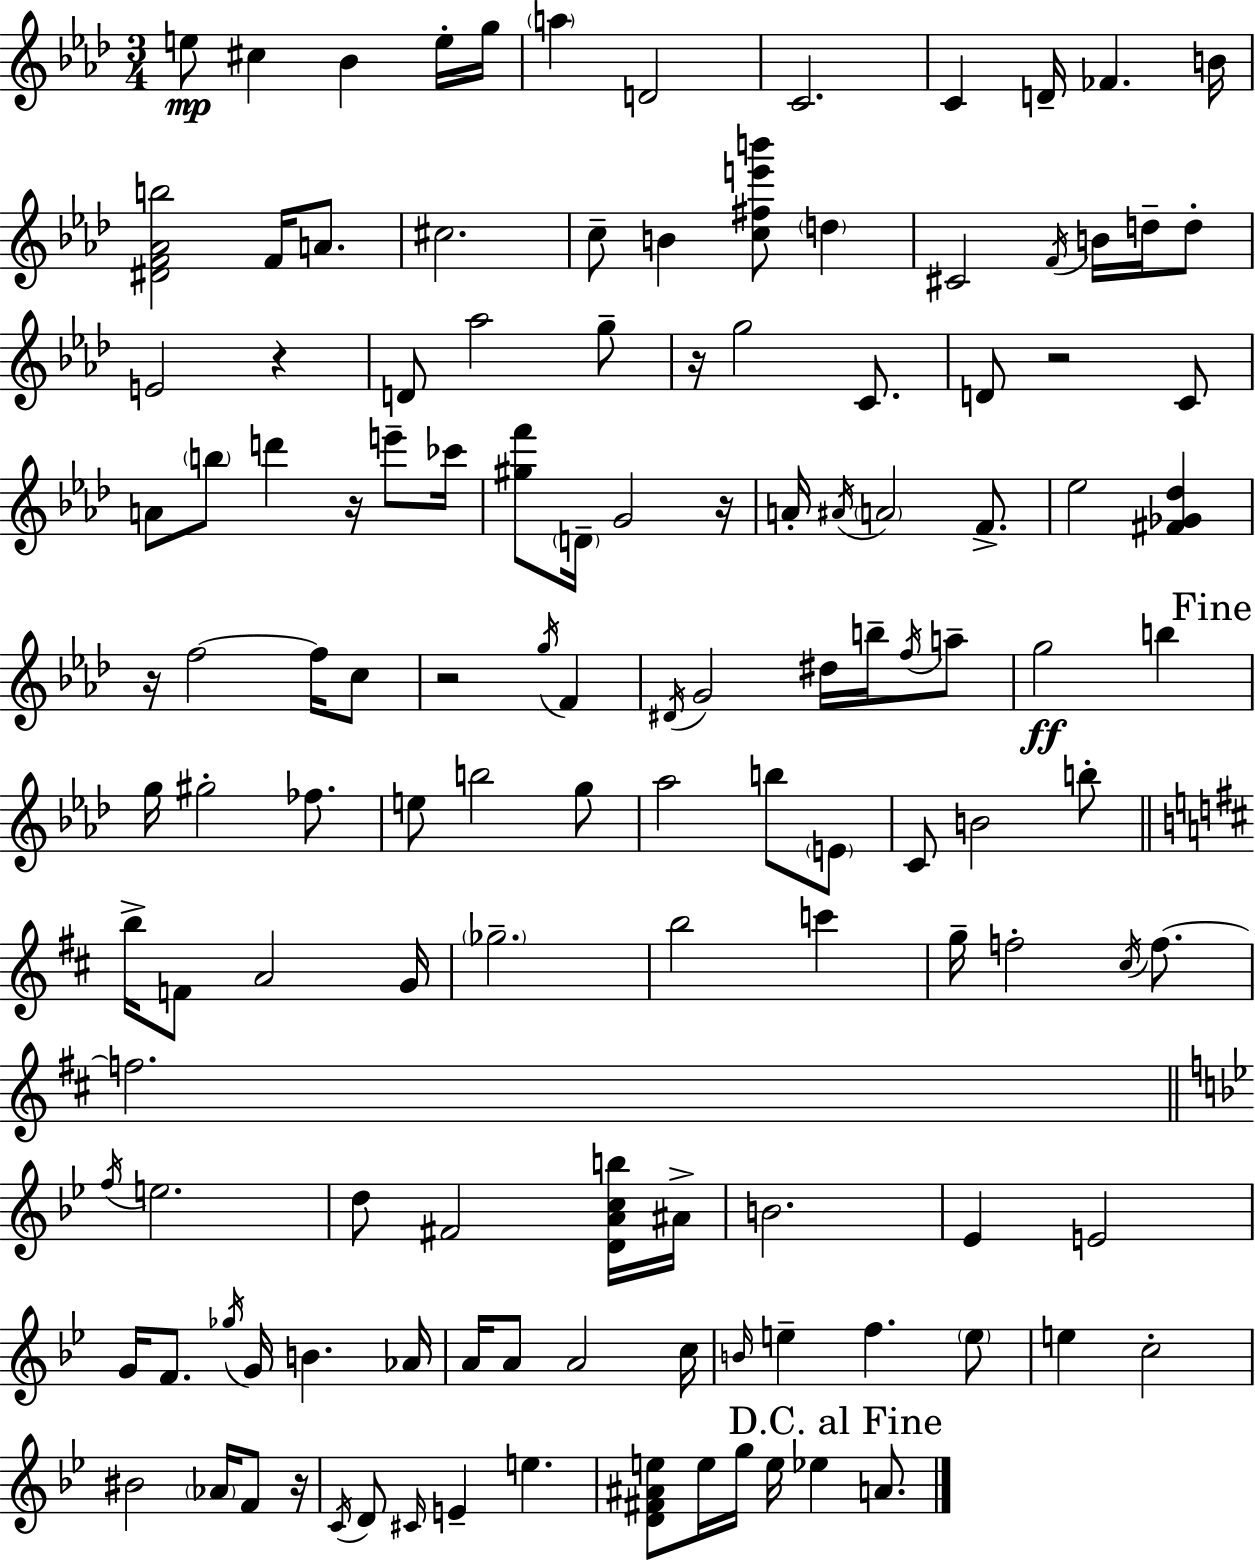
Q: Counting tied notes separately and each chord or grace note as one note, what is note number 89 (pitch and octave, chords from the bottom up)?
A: [D4,A4,C5,B5]